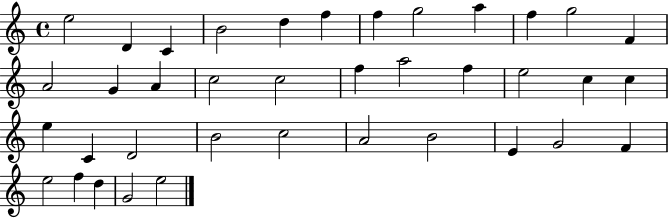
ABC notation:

X:1
T:
M:C
L:1/8
K:C
e4 D2 C2 | B4 d2 f2 | f2 g4 a2 | f2 g4 F2 |
A4 G2 A2 | c4 c4 | f2 a4 f2 | e4 c2 c2 |
e2 C2 D4 | B4 c4 | A4 B4 | E2 G4 F2 |
e4 f2 d2 | G4 e4 |]